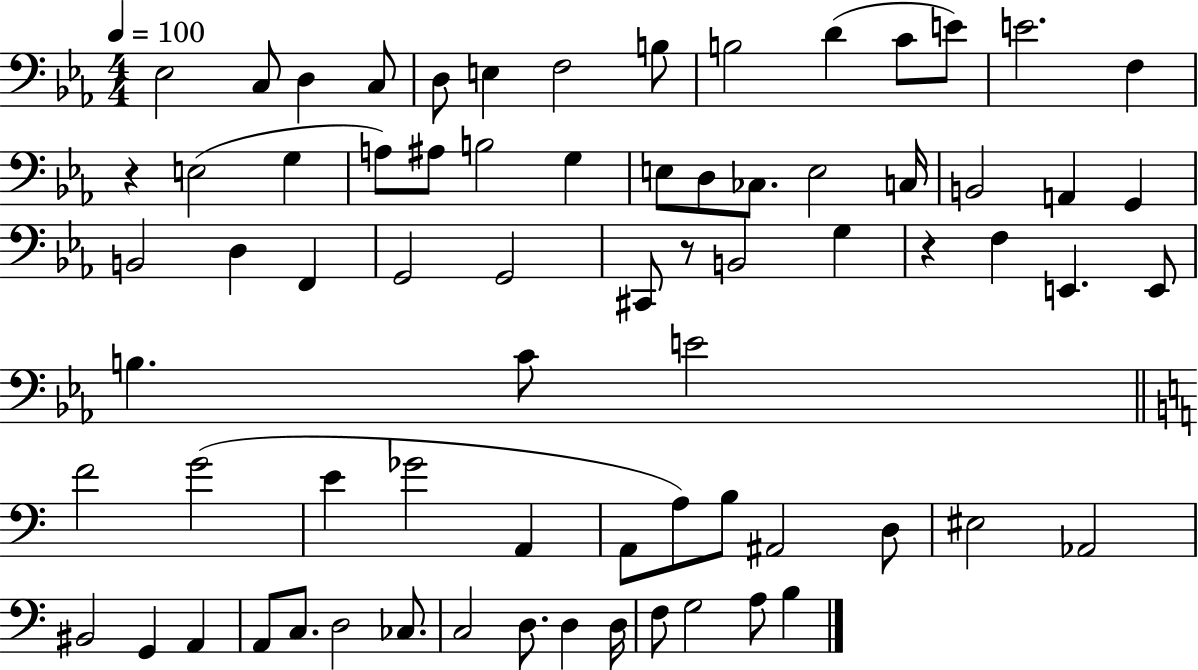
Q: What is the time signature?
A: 4/4